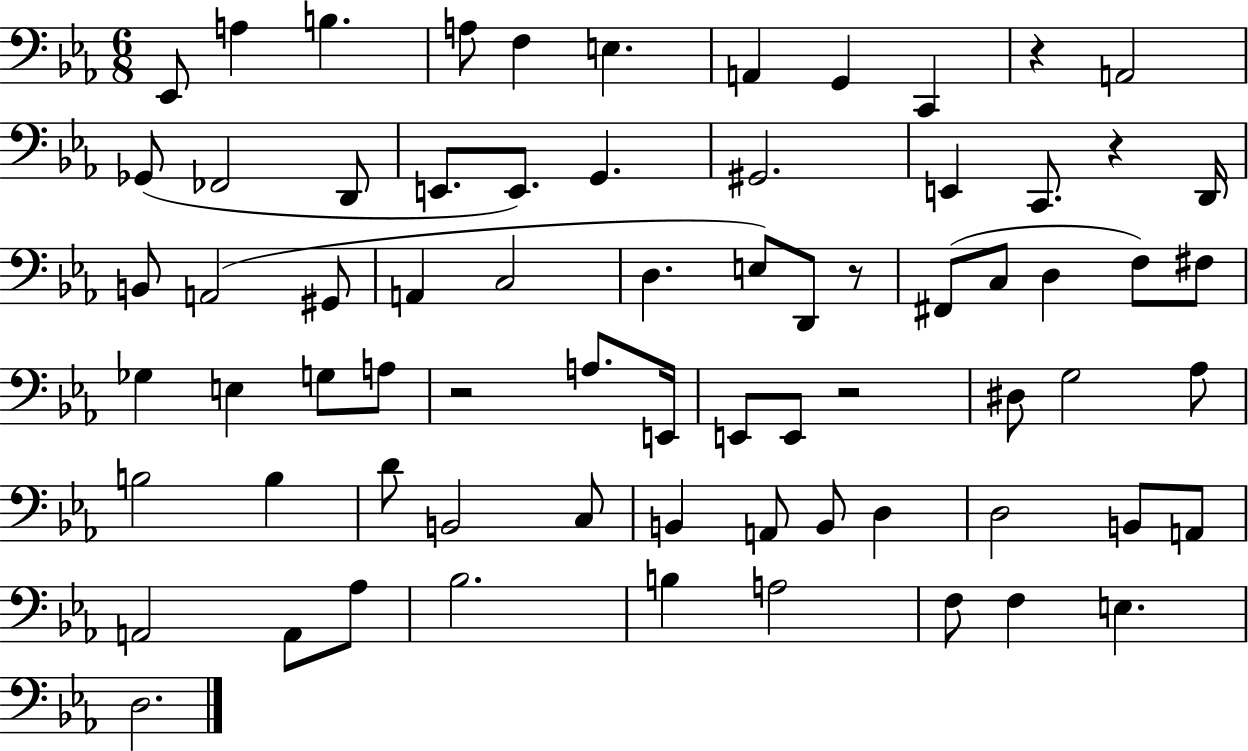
Eb2/e A3/q B3/q. A3/e F3/q E3/q. A2/q G2/q C2/q R/q A2/h Gb2/e Fb2/h D2/e E2/e. E2/e. G2/q. G#2/h. E2/q C2/e. R/q D2/s B2/e A2/h G#2/e A2/q C3/h D3/q. E3/e D2/e R/e F#2/e C3/e D3/q F3/e F#3/e Gb3/q E3/q G3/e A3/e R/h A3/e. E2/s E2/e E2/e R/h D#3/e G3/h Ab3/e B3/h B3/q D4/e B2/h C3/e B2/q A2/e B2/e D3/q D3/h B2/e A2/e A2/h A2/e Ab3/e Bb3/h. B3/q A3/h F3/e F3/q E3/q. D3/h.